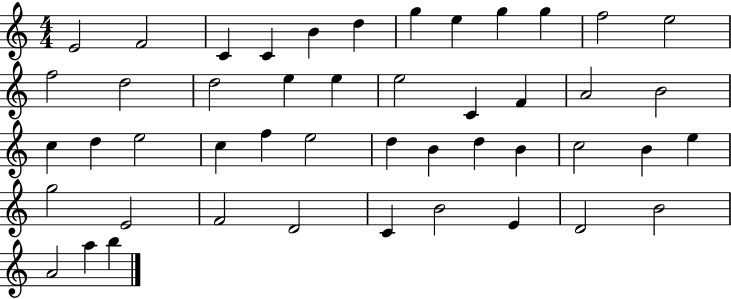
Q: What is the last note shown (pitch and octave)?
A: B5